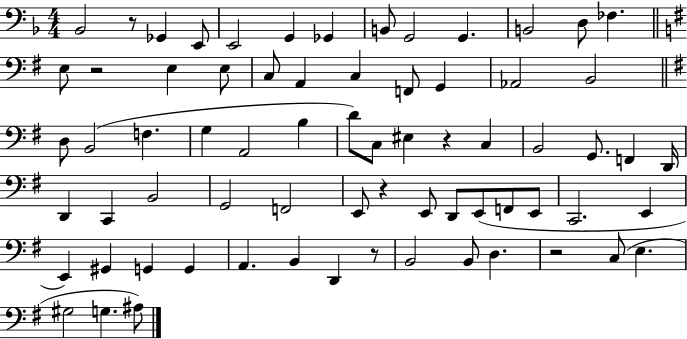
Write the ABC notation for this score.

X:1
T:
M:4/4
L:1/8
K:F clef=bass
B,,4 z _G,,2 E,, | E,,4 G,,2 _G,,2 | =B,, G,,4 G,,3 | =B,,4 D, _F,3 ||
K:G clef=bass
E, z4 E,2 E, | C, A,,2 C,2 =F,, G,,2 | _A,,4 B,,4 ||
K:G clef=bass
D, (B,,4 =F,3 | G,2 A,,4 B,2 | D) C, ^E,2 z2 C,2 | B,,4 G,,3/2 =F,,2 D,,/2 |
D,,2 C,,2 B,,4 | G,,4 =F,,4 | E,, z2 E,, D,, (E,, =F,, E,, | C,,6 E,,2 |
E,,2) ^G,,2 =G,,2 =G,,2 | A,,3 B,,2 D,,2 z | B,,4 B,, D,3 | z4 (C, E,3 |
^G,4 =G,3 ^A,) |]